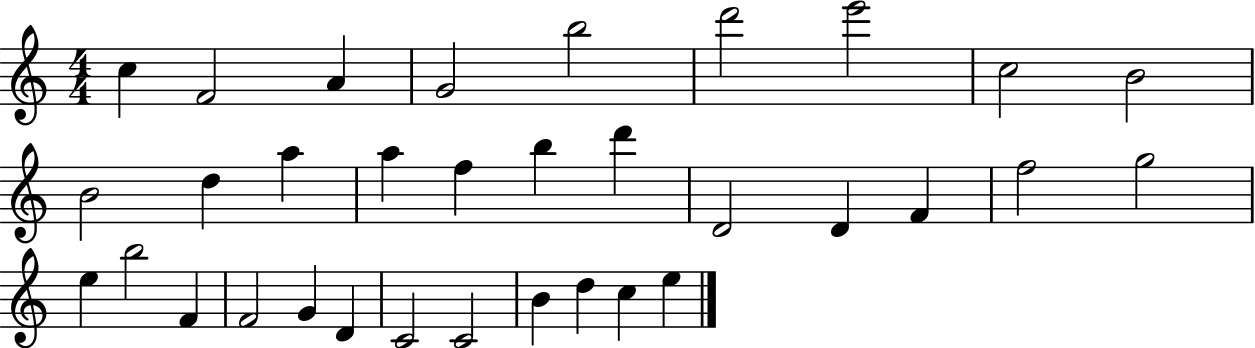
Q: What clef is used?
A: treble